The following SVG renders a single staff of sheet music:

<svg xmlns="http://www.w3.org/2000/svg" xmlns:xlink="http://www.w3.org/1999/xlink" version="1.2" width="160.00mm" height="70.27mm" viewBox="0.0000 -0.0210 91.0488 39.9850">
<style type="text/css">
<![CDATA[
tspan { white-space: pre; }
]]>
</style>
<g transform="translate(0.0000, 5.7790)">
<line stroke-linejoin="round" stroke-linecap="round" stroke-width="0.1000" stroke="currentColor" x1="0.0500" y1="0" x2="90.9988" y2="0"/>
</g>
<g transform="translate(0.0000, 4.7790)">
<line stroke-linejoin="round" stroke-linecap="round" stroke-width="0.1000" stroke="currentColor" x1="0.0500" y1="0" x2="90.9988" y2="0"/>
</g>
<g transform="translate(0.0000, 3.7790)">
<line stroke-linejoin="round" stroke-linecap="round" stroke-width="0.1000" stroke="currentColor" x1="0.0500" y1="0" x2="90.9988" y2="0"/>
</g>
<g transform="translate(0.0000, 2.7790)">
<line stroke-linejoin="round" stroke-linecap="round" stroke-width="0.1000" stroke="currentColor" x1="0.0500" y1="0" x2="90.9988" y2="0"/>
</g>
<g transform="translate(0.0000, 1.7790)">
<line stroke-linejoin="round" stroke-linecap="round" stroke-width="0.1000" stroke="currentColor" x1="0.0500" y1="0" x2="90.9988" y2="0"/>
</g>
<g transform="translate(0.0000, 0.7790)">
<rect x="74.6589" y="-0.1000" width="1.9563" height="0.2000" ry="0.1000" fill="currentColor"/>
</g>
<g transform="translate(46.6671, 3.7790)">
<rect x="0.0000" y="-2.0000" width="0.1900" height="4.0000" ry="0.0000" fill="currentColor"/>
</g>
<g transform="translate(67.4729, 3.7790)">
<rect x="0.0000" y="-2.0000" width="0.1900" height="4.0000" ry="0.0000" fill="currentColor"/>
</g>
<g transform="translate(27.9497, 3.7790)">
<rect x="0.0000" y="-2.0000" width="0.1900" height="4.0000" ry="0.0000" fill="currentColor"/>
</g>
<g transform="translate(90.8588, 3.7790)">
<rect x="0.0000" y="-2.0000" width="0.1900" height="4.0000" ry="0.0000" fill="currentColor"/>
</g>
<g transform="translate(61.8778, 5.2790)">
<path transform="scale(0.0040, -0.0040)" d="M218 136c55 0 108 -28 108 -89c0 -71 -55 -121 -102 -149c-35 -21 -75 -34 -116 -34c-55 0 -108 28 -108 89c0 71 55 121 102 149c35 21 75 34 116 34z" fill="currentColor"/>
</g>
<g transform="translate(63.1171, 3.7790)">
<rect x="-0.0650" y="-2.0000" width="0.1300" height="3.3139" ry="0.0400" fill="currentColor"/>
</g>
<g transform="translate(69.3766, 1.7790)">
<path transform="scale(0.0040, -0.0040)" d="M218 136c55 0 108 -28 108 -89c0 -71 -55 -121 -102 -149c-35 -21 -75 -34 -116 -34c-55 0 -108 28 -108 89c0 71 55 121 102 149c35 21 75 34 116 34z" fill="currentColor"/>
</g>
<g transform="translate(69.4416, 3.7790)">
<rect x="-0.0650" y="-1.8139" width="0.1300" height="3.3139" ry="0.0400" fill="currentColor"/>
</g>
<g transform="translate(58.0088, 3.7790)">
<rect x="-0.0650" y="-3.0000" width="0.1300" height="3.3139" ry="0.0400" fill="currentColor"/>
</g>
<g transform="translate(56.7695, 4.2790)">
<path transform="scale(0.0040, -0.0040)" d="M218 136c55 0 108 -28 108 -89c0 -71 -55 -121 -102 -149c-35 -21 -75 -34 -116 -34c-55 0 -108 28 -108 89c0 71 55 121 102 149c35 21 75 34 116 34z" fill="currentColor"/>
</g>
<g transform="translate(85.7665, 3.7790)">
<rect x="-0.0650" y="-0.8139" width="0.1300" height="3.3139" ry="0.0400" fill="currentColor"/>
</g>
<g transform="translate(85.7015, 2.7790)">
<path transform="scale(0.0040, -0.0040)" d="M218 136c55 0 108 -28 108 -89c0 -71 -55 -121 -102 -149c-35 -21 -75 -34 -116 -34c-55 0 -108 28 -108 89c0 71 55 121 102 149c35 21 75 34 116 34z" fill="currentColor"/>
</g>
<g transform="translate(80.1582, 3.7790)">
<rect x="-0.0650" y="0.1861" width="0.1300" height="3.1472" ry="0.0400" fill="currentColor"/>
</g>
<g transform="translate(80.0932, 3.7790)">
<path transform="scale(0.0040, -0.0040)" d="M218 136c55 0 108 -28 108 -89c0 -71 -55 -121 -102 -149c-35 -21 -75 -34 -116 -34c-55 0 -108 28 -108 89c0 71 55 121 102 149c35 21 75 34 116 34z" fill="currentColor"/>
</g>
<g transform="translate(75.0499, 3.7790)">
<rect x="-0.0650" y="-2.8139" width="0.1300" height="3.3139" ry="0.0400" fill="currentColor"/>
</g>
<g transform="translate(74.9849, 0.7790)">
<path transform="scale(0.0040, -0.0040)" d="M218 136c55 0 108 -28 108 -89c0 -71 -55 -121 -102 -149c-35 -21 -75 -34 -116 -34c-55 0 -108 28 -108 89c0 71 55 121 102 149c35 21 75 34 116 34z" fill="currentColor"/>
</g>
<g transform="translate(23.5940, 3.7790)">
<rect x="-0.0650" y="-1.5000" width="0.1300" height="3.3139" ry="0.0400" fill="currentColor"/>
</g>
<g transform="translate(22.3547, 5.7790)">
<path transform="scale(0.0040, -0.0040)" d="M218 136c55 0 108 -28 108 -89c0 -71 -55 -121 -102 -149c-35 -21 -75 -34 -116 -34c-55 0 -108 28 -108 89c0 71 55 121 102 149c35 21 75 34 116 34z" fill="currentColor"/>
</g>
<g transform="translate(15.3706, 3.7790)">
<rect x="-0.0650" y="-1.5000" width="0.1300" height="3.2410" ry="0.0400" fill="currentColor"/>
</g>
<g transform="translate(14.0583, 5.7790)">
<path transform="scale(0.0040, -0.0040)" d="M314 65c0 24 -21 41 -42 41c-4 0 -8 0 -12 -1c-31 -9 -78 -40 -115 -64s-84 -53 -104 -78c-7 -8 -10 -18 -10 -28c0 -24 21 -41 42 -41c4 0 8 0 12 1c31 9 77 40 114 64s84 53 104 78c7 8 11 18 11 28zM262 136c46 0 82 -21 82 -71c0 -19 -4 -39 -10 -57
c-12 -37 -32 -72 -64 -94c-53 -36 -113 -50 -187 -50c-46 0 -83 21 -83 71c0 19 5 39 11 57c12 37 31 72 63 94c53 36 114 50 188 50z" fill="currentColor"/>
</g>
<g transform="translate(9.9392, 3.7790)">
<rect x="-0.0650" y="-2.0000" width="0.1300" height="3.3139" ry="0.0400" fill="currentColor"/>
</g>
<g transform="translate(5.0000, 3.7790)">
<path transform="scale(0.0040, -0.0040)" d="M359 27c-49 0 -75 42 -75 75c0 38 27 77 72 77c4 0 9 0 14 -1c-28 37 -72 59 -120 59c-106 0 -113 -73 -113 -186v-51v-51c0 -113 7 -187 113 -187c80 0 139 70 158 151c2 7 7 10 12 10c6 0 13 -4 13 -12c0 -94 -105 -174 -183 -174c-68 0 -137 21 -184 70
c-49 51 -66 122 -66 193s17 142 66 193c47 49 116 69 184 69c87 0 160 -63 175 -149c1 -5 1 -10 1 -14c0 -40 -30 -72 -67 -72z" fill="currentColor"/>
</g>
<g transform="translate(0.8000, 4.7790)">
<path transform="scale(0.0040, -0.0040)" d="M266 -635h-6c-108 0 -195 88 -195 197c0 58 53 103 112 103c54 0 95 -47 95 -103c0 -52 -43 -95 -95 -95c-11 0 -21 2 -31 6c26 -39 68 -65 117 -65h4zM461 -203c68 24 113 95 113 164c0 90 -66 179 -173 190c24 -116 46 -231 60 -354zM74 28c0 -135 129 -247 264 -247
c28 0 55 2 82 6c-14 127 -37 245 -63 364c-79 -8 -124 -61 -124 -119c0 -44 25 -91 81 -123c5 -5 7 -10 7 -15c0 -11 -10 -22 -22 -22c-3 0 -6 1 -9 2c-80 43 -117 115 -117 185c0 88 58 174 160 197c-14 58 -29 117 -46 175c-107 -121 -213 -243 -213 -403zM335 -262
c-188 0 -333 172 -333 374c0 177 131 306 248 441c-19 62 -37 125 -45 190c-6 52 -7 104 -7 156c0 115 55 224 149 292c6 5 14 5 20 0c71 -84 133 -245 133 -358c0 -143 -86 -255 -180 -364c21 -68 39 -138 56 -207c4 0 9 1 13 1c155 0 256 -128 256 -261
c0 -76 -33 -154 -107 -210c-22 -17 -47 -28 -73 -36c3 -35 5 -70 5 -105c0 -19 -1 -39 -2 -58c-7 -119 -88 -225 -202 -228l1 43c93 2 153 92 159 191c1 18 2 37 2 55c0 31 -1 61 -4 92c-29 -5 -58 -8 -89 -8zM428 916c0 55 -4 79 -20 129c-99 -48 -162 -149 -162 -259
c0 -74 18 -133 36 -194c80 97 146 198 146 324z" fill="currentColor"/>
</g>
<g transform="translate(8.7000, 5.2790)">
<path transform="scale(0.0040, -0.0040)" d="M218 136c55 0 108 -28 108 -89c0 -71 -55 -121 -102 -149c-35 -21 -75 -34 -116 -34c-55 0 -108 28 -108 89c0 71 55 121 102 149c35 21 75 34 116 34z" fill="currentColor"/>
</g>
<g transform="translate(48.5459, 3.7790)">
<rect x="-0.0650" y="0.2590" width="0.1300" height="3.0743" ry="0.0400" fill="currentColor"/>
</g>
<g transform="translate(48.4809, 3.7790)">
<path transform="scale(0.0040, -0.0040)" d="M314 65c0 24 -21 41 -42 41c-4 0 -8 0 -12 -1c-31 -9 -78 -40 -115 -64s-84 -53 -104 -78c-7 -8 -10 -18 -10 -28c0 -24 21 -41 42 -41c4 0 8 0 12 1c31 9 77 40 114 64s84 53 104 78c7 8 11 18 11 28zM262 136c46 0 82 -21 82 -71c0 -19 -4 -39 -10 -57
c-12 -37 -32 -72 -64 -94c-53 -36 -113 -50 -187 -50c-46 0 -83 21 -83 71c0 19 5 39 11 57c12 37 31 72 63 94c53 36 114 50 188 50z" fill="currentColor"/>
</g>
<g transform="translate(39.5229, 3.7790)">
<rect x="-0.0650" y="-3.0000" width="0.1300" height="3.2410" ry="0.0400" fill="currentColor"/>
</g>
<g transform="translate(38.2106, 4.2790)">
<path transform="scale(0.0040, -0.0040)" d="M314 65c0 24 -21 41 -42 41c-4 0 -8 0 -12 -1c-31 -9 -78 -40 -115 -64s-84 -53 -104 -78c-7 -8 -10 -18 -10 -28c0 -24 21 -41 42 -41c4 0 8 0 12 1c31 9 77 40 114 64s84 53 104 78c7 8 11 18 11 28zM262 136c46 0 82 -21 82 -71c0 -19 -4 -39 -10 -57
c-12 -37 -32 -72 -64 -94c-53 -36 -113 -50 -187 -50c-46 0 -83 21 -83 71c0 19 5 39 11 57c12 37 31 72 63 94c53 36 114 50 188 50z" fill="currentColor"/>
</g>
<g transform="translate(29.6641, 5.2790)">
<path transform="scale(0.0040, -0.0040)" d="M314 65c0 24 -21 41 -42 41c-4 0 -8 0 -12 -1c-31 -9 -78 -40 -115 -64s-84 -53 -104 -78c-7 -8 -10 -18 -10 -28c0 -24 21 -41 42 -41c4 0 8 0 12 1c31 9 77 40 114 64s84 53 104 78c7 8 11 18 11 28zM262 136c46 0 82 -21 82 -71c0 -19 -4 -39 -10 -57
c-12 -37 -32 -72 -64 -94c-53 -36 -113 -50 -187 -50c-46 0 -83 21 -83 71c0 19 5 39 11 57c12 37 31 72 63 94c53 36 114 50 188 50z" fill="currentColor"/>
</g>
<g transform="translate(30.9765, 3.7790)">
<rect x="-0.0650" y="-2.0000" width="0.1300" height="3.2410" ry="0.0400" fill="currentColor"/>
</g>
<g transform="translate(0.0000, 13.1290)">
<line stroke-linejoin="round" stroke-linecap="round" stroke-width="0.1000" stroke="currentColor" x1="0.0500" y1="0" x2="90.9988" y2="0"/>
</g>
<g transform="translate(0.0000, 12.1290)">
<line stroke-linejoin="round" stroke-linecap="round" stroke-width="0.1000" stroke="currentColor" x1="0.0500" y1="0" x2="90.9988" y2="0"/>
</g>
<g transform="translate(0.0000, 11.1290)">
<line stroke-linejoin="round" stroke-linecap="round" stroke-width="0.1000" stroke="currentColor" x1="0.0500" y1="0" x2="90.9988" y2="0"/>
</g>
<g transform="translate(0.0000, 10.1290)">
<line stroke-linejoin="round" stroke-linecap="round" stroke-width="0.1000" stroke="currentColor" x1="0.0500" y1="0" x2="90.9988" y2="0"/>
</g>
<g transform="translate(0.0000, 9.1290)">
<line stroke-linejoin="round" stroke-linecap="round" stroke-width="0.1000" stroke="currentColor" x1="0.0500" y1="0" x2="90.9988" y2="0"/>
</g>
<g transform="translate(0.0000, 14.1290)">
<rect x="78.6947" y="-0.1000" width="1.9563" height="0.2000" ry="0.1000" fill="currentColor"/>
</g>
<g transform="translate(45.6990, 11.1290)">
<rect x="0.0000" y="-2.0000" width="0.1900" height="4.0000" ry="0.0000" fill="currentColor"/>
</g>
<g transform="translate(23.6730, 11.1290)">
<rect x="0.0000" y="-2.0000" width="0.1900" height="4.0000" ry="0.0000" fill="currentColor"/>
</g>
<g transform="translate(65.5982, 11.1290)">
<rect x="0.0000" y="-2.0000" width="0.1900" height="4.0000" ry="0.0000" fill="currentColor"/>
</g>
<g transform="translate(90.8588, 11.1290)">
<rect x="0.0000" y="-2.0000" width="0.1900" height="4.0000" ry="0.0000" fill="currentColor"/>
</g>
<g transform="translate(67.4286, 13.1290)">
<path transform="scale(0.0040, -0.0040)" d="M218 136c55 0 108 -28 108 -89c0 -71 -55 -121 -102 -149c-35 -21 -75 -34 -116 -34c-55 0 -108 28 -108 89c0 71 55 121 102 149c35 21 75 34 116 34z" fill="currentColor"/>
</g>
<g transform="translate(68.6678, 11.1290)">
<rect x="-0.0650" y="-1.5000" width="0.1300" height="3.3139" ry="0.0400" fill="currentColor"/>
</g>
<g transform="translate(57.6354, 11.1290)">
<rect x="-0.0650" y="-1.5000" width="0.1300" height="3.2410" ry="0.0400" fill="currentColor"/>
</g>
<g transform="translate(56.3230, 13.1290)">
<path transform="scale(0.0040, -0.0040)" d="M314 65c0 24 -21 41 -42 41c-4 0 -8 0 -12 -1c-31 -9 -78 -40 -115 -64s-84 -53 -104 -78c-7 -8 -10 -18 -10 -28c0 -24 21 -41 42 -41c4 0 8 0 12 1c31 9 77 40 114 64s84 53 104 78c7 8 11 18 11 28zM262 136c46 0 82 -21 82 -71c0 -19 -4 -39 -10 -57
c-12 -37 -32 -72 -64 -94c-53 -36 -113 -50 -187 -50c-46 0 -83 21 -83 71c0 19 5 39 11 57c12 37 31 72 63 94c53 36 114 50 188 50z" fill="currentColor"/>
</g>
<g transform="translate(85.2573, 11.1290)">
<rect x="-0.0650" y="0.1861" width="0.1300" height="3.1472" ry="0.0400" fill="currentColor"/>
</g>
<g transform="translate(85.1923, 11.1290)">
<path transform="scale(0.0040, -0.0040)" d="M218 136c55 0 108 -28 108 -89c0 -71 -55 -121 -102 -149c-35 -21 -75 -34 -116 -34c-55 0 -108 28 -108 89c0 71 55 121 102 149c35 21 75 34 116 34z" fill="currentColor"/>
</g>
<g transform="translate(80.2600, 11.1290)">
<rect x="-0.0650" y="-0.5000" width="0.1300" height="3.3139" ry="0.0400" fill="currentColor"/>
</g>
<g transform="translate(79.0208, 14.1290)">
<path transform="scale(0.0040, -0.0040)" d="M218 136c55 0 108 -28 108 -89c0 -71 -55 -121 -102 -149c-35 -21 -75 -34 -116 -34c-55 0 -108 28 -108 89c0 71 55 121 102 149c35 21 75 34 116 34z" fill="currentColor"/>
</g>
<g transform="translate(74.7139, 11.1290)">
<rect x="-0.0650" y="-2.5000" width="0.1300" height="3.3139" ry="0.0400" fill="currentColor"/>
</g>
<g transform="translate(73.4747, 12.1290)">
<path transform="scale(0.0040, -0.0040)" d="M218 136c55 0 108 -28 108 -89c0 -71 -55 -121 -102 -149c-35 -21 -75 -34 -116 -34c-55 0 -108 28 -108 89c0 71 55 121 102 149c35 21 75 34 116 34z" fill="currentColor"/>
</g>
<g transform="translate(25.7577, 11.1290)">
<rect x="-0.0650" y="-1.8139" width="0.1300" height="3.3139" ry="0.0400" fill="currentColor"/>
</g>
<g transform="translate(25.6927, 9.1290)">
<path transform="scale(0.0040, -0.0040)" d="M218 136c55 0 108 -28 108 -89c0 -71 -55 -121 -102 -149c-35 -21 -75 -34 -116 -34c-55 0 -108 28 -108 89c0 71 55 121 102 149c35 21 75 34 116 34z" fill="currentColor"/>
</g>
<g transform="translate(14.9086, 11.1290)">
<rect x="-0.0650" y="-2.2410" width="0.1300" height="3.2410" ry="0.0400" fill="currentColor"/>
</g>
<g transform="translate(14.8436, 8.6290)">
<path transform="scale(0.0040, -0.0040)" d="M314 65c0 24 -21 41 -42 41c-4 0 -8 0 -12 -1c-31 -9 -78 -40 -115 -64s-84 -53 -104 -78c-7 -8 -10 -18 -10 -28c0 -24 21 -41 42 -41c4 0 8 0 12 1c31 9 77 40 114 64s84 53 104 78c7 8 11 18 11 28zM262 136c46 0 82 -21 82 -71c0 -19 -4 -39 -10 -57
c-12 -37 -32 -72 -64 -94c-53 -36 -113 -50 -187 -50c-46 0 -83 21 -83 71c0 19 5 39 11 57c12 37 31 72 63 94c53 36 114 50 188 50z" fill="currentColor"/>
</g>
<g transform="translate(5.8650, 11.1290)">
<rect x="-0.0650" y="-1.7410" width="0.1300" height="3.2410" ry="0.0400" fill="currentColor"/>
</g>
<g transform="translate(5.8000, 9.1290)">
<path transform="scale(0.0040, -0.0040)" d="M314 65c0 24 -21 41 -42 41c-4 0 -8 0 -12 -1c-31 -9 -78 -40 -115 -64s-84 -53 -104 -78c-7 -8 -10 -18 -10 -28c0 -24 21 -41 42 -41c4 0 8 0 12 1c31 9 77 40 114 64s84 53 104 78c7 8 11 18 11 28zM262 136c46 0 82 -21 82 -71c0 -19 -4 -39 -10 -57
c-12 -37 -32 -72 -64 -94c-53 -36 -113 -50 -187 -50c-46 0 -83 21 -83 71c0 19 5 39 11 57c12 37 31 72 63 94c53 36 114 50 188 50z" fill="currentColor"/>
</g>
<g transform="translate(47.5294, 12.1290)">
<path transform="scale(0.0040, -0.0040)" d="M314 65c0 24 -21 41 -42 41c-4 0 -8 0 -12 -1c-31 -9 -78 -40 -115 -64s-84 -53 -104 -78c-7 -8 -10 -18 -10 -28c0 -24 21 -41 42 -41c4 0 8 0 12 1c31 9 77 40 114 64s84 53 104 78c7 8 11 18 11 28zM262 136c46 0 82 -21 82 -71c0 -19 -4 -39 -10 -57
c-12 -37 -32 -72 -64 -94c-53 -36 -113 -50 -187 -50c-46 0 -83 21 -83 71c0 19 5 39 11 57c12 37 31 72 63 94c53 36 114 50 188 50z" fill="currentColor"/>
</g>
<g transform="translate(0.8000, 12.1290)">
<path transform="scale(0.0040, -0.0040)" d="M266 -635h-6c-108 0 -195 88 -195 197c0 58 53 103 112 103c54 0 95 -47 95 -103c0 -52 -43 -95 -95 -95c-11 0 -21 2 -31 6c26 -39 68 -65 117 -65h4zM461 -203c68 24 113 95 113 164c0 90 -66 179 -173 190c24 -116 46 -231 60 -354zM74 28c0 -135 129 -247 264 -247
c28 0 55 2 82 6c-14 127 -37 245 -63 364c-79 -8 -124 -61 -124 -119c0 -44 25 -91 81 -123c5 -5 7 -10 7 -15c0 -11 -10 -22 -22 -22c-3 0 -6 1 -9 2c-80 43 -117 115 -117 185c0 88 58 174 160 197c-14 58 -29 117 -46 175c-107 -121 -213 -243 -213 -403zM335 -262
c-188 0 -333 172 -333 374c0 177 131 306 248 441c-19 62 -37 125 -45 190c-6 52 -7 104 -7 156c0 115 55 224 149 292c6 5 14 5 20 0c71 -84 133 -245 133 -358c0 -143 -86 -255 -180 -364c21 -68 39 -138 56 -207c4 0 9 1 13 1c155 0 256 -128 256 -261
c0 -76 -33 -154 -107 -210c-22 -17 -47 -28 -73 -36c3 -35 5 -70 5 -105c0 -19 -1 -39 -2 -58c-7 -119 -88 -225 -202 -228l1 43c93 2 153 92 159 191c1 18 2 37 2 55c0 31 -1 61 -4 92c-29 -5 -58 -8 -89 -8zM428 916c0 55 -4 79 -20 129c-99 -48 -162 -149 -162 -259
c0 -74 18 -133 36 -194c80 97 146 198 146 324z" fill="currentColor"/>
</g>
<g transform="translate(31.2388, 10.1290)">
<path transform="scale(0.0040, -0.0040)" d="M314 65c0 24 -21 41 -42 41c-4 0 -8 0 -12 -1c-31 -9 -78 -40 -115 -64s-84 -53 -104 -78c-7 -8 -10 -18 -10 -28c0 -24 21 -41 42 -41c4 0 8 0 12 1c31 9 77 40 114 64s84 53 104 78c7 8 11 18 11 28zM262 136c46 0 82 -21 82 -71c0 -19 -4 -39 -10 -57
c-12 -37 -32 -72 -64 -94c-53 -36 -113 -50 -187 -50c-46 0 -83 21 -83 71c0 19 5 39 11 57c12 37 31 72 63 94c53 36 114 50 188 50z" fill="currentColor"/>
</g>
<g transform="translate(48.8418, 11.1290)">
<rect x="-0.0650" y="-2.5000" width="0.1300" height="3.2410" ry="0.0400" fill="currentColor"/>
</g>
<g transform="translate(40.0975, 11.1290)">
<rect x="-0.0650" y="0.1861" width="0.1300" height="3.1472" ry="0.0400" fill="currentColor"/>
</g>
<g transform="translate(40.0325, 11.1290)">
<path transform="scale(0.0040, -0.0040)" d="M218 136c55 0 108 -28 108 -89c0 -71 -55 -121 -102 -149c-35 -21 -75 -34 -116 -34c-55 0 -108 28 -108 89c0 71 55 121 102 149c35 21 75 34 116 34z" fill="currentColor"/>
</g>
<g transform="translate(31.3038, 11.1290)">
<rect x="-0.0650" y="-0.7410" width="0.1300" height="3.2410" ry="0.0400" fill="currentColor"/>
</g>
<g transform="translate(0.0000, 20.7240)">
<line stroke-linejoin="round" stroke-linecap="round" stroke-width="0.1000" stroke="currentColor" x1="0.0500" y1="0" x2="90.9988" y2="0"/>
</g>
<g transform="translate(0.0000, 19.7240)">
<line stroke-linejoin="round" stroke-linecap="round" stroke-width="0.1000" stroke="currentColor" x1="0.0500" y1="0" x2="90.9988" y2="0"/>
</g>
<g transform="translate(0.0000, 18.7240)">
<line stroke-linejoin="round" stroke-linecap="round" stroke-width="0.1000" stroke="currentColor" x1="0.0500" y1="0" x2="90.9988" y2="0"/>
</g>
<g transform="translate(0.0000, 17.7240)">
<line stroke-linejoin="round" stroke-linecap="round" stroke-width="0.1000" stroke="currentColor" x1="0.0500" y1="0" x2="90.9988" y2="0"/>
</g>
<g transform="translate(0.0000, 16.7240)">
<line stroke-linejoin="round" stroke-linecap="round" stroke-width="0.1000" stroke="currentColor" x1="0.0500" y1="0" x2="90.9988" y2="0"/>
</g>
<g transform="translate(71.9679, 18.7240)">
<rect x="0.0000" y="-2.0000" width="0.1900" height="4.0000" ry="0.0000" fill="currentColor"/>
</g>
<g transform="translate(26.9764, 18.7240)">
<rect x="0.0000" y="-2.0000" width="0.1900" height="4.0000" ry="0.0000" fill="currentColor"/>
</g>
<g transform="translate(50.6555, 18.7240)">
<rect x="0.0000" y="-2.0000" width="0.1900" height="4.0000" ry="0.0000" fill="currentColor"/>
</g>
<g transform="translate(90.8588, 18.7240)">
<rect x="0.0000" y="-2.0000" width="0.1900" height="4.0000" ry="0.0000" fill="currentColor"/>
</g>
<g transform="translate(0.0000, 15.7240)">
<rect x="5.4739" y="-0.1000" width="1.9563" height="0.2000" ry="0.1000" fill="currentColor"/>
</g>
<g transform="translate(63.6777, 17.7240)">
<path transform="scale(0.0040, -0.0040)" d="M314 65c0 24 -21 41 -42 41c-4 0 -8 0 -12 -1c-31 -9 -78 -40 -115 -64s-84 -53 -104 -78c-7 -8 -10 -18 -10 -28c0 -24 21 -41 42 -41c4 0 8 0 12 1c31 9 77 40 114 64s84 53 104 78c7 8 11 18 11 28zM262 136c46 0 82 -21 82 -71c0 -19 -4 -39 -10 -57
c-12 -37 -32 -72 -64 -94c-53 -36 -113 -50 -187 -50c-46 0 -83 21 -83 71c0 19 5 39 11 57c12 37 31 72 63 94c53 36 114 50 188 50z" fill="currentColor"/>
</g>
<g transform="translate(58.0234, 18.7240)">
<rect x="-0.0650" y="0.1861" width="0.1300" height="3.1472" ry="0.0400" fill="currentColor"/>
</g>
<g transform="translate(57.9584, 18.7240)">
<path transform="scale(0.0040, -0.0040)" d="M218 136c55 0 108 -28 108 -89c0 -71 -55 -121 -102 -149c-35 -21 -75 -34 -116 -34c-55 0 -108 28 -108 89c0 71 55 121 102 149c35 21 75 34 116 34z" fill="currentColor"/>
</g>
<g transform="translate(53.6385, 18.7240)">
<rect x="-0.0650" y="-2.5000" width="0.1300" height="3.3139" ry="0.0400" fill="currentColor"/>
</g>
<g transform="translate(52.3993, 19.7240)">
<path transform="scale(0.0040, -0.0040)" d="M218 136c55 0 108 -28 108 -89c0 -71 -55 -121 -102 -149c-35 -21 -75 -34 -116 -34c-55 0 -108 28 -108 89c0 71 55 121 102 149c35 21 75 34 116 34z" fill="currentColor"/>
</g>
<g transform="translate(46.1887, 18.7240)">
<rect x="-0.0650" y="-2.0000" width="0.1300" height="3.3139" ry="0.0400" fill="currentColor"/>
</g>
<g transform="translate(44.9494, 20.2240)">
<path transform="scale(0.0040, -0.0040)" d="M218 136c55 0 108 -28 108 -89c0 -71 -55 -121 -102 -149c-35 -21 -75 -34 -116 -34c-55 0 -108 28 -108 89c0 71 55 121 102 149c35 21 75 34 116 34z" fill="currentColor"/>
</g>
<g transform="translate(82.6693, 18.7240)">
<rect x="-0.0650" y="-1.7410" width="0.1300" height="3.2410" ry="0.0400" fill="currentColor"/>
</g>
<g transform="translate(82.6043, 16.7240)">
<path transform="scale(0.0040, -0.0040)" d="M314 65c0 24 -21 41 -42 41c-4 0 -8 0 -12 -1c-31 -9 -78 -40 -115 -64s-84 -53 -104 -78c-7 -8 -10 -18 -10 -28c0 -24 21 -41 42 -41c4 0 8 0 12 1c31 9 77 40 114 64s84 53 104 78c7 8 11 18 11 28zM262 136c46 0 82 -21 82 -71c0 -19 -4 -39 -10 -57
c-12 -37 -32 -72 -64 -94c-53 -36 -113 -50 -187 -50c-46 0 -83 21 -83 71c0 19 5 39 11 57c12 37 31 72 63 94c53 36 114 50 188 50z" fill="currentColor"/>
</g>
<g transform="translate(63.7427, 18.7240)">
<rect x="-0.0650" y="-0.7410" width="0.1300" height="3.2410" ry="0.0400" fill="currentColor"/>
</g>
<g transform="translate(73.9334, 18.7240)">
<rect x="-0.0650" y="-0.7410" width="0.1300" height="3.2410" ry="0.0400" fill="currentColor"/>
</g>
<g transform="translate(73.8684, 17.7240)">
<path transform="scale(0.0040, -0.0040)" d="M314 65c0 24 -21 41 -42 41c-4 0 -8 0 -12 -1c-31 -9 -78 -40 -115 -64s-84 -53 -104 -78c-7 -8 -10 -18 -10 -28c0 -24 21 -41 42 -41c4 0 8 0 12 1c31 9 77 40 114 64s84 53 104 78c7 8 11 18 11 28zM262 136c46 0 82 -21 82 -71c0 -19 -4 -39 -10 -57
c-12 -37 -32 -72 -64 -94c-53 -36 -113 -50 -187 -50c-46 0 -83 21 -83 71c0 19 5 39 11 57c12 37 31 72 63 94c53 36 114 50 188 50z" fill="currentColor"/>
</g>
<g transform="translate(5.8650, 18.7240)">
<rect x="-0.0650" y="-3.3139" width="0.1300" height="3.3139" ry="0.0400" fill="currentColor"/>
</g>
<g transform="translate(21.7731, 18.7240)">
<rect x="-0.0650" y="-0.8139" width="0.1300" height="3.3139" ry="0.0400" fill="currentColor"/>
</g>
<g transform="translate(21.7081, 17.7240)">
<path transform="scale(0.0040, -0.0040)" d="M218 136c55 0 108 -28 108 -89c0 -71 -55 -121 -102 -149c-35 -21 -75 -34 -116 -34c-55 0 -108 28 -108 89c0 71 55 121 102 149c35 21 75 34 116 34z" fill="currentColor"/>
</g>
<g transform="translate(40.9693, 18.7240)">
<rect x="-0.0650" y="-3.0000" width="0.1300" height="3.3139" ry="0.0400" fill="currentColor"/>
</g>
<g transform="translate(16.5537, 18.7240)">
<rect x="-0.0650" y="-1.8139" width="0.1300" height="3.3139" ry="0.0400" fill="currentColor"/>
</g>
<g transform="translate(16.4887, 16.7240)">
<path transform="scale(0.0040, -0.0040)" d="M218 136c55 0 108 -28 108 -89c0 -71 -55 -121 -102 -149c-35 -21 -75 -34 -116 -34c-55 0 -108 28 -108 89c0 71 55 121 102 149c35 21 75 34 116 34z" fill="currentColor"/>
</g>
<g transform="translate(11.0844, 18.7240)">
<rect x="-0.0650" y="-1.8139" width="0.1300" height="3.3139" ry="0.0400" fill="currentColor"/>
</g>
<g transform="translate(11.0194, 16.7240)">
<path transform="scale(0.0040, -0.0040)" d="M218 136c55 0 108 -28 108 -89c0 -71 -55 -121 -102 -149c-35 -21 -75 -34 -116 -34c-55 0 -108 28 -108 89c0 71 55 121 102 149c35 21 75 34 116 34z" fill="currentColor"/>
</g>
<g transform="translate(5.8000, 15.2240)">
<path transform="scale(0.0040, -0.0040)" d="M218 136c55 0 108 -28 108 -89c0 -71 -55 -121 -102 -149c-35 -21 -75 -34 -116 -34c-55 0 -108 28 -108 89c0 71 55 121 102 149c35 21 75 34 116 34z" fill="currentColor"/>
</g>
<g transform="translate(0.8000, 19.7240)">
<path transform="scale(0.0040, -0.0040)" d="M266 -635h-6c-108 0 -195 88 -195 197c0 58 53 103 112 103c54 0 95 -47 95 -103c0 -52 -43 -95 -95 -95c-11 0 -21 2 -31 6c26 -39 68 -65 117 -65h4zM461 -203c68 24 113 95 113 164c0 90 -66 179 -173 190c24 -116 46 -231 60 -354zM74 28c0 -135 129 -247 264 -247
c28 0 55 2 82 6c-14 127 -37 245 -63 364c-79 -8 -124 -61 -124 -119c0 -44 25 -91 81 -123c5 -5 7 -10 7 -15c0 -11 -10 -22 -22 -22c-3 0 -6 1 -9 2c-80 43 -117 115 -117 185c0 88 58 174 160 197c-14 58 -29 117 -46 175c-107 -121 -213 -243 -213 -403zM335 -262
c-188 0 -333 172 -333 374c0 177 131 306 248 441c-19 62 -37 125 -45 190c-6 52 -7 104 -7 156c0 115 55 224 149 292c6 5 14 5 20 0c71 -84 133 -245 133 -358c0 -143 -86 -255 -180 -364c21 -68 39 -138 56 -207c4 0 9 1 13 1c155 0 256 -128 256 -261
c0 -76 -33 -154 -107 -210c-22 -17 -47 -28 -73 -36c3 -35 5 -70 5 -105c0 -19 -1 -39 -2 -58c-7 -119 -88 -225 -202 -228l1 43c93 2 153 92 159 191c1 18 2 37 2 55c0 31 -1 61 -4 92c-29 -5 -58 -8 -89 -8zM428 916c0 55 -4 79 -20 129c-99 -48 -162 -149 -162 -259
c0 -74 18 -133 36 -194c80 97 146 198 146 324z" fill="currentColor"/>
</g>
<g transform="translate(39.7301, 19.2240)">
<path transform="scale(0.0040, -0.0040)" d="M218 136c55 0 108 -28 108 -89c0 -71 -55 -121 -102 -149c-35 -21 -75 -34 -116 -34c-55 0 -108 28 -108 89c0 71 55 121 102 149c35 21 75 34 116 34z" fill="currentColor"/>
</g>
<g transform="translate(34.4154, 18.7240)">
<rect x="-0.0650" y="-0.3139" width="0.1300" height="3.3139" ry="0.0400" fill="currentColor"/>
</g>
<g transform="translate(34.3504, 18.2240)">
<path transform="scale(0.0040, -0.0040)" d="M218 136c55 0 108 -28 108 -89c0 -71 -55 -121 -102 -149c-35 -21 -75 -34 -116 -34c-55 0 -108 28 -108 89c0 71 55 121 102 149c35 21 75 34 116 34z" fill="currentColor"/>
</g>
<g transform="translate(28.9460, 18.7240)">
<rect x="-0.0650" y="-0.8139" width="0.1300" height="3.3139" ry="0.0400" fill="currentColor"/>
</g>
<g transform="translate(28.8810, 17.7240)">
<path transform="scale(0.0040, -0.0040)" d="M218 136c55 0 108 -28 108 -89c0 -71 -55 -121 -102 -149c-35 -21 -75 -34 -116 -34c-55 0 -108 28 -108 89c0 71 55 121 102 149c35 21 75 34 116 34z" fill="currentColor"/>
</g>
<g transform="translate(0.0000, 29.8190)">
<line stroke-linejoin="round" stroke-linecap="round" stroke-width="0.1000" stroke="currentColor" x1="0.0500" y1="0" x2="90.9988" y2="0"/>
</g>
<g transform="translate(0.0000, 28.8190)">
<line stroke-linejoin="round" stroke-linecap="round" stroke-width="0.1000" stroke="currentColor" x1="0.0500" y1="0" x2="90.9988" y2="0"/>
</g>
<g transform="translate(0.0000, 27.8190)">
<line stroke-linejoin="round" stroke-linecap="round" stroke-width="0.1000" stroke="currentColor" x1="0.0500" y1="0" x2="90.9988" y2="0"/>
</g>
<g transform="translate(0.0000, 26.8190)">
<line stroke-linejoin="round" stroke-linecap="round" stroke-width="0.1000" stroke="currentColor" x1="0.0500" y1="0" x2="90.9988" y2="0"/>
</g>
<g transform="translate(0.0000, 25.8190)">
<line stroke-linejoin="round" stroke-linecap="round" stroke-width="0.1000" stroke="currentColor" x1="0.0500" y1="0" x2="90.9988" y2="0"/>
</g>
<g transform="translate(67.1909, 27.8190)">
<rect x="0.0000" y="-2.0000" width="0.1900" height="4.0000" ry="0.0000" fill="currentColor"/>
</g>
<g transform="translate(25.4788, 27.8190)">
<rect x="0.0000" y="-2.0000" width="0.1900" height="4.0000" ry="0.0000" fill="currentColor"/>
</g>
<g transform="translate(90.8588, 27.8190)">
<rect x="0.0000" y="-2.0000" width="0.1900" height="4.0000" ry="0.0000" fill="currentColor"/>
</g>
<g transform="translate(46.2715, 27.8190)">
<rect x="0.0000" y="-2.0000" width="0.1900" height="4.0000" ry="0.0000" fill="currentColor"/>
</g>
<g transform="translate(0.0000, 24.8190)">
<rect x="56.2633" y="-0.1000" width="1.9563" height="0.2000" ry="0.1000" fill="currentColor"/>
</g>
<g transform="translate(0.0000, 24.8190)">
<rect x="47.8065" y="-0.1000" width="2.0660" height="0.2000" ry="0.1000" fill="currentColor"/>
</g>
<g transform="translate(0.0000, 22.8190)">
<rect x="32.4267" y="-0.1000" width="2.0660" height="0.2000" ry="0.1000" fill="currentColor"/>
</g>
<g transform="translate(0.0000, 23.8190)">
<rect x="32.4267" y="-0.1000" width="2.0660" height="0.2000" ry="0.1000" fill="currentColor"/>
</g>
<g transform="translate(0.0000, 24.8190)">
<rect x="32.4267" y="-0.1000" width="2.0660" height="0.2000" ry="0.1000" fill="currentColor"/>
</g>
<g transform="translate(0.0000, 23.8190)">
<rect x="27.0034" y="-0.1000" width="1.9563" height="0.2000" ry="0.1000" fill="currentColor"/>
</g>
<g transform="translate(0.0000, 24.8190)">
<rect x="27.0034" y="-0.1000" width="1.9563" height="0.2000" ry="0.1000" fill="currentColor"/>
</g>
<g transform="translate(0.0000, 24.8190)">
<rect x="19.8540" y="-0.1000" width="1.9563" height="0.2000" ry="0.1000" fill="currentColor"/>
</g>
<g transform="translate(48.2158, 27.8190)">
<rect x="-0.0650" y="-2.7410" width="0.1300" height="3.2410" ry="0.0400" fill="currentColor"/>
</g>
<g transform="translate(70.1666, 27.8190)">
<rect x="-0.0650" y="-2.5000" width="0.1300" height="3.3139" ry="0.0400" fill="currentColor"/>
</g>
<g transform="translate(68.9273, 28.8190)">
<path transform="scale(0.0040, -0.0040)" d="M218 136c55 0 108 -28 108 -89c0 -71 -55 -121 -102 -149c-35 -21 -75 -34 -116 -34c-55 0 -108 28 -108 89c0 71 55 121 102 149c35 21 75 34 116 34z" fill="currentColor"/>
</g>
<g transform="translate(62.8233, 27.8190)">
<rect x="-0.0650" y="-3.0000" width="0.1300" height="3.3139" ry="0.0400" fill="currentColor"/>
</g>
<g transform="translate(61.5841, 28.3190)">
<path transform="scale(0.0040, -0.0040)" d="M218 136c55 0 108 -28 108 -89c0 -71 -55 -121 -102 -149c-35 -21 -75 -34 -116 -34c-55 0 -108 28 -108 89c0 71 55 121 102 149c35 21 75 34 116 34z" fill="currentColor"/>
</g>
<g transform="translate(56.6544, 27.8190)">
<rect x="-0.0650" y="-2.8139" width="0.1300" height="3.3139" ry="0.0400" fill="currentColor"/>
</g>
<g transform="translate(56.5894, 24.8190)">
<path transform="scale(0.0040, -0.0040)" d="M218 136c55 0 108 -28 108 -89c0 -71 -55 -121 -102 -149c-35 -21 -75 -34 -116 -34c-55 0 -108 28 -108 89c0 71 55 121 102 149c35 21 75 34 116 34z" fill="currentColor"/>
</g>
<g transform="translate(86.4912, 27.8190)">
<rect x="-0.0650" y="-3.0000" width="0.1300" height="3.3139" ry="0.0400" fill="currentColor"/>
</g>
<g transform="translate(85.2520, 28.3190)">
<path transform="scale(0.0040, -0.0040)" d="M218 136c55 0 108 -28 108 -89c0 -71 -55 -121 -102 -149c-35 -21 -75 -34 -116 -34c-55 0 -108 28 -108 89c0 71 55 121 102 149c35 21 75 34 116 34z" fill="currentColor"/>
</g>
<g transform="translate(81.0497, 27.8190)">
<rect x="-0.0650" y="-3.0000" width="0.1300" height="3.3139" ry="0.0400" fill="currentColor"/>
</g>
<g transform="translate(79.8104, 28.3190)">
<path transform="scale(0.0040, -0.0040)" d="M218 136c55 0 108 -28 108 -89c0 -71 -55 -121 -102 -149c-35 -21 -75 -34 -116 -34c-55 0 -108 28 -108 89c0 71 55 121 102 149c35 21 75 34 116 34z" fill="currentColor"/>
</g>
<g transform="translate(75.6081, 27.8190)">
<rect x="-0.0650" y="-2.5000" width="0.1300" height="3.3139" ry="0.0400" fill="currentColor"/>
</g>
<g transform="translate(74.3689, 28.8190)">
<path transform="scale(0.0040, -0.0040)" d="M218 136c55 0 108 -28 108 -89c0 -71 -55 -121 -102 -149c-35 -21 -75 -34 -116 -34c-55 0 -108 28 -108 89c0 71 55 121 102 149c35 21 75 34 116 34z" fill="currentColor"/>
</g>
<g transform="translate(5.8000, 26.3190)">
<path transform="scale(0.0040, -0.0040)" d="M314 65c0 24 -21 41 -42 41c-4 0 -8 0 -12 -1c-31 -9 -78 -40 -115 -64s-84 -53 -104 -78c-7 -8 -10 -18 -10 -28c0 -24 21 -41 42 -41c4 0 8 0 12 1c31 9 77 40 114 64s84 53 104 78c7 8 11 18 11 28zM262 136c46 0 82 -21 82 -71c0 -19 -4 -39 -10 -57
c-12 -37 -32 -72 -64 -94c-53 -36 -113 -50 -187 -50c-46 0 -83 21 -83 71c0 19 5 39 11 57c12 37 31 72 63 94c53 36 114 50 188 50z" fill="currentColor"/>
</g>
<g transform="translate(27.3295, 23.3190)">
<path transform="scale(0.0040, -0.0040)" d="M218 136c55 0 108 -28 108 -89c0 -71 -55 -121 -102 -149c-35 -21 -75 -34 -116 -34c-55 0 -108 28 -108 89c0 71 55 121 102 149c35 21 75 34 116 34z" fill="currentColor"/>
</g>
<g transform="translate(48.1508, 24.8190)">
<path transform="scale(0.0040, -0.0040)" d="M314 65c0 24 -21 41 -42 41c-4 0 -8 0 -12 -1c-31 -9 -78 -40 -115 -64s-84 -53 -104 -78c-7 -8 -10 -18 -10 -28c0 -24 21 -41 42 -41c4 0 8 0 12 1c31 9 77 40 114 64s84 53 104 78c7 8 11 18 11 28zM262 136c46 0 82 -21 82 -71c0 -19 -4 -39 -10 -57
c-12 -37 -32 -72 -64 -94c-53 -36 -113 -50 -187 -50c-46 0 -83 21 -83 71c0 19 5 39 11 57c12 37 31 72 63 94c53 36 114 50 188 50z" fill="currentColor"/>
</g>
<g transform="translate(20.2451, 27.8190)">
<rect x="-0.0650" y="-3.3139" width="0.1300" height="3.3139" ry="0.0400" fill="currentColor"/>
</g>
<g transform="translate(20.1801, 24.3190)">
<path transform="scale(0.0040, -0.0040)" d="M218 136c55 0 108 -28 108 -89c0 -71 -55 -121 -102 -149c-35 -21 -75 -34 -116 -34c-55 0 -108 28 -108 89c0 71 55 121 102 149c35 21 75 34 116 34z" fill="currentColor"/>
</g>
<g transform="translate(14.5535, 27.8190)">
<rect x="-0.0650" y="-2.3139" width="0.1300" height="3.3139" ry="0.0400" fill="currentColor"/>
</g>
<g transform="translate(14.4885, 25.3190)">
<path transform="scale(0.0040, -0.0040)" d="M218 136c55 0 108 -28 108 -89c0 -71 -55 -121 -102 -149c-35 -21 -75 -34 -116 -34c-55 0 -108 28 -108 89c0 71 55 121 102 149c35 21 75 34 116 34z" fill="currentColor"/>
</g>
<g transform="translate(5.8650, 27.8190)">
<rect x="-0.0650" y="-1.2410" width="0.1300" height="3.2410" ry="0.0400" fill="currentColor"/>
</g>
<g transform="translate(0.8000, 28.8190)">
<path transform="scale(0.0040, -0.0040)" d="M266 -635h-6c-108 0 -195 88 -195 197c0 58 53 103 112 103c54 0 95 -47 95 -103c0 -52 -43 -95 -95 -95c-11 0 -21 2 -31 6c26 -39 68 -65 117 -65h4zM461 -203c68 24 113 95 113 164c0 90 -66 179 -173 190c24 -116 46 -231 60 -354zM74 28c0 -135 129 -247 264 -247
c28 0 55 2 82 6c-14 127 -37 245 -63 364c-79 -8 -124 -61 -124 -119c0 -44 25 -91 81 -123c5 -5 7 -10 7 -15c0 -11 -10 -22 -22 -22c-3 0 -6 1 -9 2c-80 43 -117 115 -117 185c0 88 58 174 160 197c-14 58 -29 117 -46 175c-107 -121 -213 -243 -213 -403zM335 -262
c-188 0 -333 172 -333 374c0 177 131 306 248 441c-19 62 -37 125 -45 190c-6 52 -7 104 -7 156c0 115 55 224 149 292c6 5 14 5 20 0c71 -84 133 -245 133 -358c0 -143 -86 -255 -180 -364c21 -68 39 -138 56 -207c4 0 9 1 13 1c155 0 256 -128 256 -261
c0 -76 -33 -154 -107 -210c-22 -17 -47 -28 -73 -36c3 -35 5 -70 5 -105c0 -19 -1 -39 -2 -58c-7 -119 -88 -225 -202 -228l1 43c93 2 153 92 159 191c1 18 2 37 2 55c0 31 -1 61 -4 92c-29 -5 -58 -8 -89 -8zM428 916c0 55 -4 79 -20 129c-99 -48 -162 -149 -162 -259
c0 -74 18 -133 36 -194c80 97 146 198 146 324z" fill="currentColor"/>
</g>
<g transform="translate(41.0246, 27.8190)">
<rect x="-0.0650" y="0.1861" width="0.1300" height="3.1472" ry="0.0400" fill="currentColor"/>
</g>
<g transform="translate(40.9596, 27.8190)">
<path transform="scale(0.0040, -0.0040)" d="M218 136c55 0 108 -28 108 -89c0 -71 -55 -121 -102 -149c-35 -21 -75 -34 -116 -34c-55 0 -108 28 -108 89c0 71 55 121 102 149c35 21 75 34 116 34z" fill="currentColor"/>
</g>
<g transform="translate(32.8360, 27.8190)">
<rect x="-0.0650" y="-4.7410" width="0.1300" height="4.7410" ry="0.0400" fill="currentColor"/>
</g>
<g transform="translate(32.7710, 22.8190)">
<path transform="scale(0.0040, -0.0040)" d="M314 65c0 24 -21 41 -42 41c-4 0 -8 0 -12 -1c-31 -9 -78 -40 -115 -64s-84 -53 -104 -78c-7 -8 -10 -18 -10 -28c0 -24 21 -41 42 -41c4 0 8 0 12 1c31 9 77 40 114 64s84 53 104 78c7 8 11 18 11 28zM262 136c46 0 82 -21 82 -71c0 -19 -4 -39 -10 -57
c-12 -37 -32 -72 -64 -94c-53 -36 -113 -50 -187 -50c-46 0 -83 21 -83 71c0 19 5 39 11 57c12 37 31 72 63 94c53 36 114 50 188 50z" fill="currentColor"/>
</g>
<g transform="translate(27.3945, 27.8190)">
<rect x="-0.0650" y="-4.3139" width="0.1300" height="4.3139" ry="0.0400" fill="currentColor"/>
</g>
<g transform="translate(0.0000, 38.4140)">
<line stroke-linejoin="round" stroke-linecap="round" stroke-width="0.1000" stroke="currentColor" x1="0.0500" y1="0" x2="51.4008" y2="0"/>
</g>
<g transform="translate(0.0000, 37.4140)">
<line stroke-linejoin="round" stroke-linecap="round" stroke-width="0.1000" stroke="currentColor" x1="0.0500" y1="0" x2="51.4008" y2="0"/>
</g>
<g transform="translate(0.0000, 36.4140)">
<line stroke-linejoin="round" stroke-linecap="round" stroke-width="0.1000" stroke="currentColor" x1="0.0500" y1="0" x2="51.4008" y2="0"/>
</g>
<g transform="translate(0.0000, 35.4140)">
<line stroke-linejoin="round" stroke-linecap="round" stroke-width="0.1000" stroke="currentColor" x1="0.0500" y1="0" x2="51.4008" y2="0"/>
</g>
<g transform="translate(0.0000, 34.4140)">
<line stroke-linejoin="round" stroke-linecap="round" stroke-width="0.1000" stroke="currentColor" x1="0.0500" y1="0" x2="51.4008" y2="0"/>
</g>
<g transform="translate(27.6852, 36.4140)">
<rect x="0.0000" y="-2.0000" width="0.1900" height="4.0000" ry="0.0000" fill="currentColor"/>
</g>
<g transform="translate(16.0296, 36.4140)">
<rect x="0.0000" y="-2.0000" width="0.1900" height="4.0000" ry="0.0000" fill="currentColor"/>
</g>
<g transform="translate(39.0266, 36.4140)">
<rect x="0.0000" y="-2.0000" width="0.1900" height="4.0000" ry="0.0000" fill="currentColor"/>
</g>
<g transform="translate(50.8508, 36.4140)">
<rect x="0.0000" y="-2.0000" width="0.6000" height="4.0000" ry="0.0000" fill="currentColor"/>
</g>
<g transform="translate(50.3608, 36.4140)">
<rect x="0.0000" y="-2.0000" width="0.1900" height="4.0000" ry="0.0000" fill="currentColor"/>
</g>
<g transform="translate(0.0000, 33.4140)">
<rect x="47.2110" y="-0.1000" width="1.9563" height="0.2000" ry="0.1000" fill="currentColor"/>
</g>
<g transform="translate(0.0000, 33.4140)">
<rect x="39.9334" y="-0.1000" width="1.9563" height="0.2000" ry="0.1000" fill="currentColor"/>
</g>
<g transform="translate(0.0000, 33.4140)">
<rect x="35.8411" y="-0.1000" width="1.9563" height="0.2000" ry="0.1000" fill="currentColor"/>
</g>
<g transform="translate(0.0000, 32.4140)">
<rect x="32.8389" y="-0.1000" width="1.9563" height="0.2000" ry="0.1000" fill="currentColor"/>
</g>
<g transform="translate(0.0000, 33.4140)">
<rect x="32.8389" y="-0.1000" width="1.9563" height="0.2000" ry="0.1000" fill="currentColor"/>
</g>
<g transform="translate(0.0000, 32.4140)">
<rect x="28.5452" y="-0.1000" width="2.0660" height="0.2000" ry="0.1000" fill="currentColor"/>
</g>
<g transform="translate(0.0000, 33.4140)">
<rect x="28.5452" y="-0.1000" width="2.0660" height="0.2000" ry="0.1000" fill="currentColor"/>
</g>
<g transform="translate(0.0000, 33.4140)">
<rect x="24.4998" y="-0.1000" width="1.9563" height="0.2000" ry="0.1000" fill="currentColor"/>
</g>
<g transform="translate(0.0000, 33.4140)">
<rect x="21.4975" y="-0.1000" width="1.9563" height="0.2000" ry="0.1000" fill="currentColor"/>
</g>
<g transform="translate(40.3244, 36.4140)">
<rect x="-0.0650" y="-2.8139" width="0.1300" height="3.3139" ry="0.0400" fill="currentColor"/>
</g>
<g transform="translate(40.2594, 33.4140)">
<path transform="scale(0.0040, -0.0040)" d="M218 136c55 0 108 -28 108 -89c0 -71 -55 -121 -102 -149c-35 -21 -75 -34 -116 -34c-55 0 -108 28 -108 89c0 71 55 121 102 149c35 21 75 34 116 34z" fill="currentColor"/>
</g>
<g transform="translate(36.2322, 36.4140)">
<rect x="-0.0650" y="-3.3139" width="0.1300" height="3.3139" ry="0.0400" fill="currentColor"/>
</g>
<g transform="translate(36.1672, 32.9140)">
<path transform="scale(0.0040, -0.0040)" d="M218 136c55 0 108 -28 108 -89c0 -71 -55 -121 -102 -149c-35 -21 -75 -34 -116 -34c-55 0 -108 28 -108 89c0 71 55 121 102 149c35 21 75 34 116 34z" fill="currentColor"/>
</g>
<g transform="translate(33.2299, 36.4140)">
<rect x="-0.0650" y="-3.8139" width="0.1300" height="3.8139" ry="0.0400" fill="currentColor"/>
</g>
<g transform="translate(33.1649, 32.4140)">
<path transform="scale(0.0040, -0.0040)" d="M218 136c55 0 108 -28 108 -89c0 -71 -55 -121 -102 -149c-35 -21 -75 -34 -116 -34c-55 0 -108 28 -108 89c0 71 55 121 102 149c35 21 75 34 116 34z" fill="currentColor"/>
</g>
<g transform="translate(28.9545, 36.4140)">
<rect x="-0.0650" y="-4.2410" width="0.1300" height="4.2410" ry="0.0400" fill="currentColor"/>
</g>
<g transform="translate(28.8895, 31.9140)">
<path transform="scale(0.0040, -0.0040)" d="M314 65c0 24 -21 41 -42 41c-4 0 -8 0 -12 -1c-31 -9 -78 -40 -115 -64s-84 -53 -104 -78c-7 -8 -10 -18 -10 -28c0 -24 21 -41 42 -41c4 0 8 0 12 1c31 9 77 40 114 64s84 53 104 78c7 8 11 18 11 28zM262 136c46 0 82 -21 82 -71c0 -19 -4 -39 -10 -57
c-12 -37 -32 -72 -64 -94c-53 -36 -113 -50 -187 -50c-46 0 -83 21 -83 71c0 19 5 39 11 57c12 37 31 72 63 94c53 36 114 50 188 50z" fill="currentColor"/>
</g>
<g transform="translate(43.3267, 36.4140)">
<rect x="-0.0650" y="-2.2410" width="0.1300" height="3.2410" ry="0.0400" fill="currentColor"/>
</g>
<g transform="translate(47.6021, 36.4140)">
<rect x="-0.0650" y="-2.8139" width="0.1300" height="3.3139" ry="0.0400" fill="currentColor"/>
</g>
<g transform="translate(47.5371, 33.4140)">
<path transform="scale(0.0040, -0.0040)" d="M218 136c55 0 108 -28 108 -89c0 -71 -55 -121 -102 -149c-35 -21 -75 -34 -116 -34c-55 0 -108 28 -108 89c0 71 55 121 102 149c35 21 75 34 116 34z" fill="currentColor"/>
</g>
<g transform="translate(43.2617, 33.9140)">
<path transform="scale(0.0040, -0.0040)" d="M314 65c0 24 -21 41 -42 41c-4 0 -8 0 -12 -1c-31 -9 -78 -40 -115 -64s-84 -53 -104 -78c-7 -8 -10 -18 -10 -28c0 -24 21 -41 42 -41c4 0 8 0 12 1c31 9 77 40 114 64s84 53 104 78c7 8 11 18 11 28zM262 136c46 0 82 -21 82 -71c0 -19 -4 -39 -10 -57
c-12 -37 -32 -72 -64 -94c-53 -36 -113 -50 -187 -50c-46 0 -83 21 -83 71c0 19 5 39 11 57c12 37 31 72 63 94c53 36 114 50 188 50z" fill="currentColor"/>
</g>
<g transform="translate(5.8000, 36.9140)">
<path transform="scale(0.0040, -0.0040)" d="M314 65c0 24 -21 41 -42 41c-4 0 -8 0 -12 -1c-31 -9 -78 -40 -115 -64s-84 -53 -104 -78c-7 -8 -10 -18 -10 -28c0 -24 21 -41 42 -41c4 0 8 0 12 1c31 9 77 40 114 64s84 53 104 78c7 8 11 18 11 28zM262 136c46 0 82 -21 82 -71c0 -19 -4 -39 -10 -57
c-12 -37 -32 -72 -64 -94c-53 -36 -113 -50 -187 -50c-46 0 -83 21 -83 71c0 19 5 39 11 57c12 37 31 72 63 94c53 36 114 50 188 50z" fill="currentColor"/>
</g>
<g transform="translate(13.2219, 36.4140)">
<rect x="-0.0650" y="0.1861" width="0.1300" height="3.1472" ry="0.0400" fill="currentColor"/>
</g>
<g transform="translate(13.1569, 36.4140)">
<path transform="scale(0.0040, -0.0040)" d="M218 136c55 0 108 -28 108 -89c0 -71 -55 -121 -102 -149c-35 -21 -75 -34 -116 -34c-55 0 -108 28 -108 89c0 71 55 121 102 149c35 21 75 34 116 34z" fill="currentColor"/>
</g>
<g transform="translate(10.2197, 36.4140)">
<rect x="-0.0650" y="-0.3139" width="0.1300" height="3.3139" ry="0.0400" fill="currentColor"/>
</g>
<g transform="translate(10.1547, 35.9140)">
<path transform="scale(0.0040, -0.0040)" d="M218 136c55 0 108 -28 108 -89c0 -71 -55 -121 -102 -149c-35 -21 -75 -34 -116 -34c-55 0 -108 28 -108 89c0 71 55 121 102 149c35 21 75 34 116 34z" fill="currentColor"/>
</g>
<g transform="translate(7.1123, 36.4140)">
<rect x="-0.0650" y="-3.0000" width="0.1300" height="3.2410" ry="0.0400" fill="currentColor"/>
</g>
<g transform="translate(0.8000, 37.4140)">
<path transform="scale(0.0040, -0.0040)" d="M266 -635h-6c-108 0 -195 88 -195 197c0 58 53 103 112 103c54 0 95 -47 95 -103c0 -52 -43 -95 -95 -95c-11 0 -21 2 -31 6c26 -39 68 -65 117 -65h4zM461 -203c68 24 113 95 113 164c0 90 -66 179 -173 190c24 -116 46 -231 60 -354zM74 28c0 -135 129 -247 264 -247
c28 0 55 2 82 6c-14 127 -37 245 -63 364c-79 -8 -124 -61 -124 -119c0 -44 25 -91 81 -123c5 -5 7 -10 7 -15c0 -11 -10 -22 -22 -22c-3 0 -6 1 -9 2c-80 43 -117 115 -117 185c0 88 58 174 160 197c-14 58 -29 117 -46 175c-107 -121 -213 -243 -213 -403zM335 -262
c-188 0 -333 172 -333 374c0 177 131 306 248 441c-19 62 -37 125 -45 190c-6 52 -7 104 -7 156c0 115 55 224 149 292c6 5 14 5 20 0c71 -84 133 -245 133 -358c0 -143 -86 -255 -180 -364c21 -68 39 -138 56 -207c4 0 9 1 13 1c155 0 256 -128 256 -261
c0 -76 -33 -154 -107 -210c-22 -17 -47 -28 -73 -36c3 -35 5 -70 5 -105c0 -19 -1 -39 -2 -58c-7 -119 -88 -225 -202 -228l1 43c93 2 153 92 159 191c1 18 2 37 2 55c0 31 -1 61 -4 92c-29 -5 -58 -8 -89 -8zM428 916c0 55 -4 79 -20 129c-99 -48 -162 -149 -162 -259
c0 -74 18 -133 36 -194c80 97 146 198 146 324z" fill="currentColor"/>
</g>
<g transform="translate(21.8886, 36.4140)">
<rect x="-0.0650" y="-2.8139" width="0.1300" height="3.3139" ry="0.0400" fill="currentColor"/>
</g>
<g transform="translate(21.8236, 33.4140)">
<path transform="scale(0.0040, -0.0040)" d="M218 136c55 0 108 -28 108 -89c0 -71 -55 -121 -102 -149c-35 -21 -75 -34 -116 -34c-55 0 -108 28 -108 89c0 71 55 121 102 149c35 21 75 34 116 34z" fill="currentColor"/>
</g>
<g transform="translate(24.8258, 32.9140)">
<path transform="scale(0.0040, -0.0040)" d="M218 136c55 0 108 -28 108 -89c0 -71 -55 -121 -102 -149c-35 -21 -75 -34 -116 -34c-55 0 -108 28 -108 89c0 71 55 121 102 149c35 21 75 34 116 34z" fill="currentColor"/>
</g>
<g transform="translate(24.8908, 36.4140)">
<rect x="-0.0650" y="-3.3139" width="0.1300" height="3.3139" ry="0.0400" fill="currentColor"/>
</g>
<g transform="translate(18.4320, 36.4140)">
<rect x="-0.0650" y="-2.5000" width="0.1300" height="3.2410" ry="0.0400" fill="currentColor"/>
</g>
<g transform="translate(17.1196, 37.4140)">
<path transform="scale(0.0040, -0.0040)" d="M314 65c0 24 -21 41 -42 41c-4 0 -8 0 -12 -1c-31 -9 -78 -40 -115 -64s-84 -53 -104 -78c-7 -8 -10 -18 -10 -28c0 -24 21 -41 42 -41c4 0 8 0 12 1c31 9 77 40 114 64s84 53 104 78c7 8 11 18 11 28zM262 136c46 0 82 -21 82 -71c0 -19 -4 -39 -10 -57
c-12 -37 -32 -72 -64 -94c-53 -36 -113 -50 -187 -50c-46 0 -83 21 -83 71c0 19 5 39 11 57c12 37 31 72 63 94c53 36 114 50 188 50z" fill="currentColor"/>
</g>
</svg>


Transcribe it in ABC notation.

X:1
T:
M:C
L:1/8
K:C
F2 E4 E2 | F4 A4 | B4 A2 F2 | f2 a2 B2 d2 |
f4 g4 | f2 d4 B2 | G4 E4 | E2 G2 C2 B2 |
b2 f2 f2 d2 | d2 c2 A2 F2 | G2 B2 d4 | d4 f4 |
e4 g2 b2 | d'2 e'4 B2 | a4 a2 A2 | G2 G2 A2 A2 |
A4 c2 B2 | G4 a2 b2 | d'4 c'2 b2 | a2 g4 a2 |]